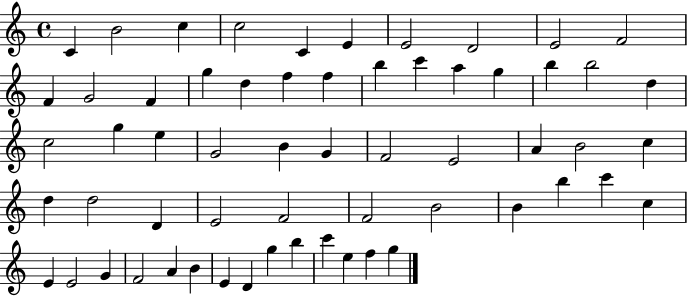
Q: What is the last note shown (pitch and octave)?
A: G5